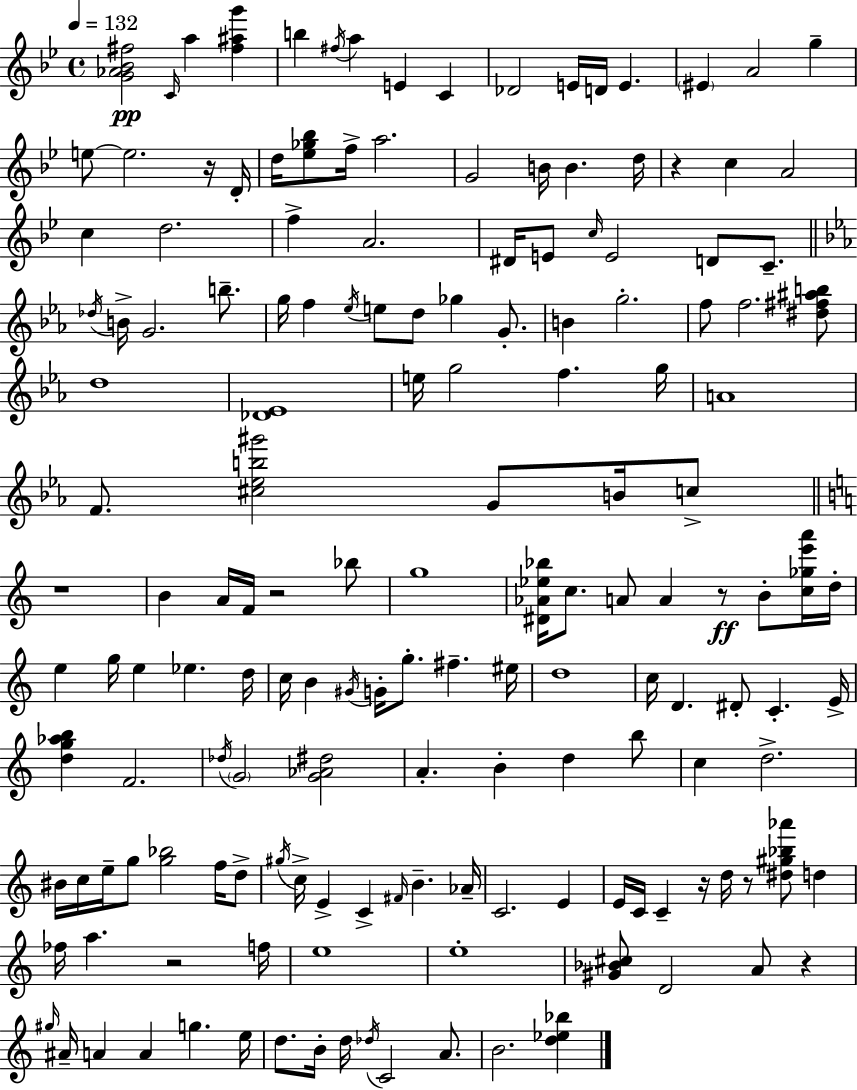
{
  \clef treble
  \time 4/4
  \defaultTimeSignature
  \key g \minor
  \tempo 4 = 132
  <g' aes' bes' fis''>2\pp \grace { c'16 } a''4 <fis'' ais'' g'''>4 | b''4 \acciaccatura { fis''16 } a''4 e'4 c'4 | des'2 e'16 d'16 e'4. | \parenthesize eis'4 a'2 g''4-- | \break e''8~ e''2. r16 d'16-. | d''16 <ees'' ges'' bes''>8 f''16-> a''2. | g'2 b'16 b'4. d''16 | r4 c''4 a'2 | \break c''4 d''2. | f''4-> a'2. | dis'16 e'8 \grace { c''16 } e'2 d'8 c'8.-- | \bar "||" \break \key ees \major \acciaccatura { des''16 } b'16-> g'2. b''8.-- | g''16 f''4 \acciaccatura { ees''16 } e''8 d''8 ges''4 g'8.-. | b'4 g''2.-. | f''8 f''2. <dis'' fis'' ais'' b''>8 | \break d''1 | <des' ees'>1 | e''16 g''2 f''4. g''16 | a'1 | \break f'8. <cis'' ees'' b'' gis'''>2 g'8 b'16 c''8-> | \bar "||" \break \key c \major r1 | b'4 a'16 f'16 r2 bes''8 | g''1 | <dis' aes' ees'' bes''>16 c''8. a'8 a'4 r8\ff b'8-. <c'' ges'' e''' a'''>16 d''16-. | \break e''4 g''16 e''4 ees''4. d''16 | c''16 b'4 \acciaccatura { gis'16 } g'16-. g''8.-. fis''4.-- eis''16 | d''1 | c''16 d'4. dis'8-. c'4.-. e'16-> | \break <d'' g'' aes'' b''>4 f'2. | \acciaccatura { des''16 } \parenthesize g'2 <g' aes' dis''>2 | a'4.-. b'4-. d''4 b''8 | c''4 d''2.-> | \break bis'16 c''16 e''16-- g''8 <g'' bes''>2 f''16 d''8-> | \acciaccatura { gis''16 } c''16-> e'4-> c'4-> \grace { fis'16 } b'4.-- aes'16-- | c'2. e'4 | e'16 c'16 c'4-- r16 d''16 r8 <dis'' gis'' bes'' aes'''>8 d''4 | \break fes''16 a''4. r2 f''16 | e''1 | e''1-. | <gis' bes' cis''>8 d'2 a'8 r4 | \break \grace { gis''16 } ais'16-- a'4 a'4 g''4. e''16 | d''8. b'16-. d''16 \acciaccatura { des''16 } c'2 a'8. | b'2. <d'' ees'' bes''>4 | \bar "|."
}